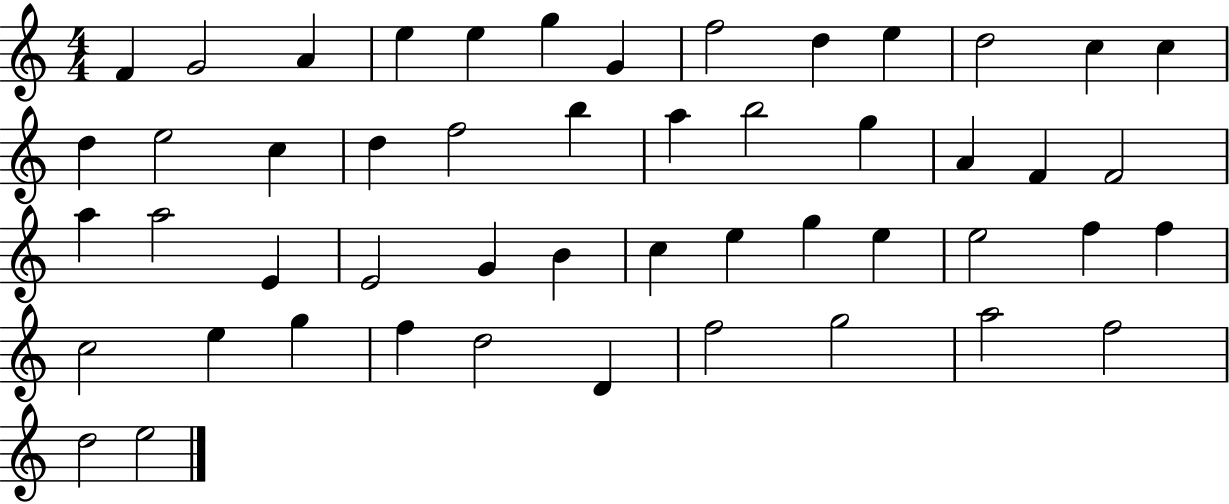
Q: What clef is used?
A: treble